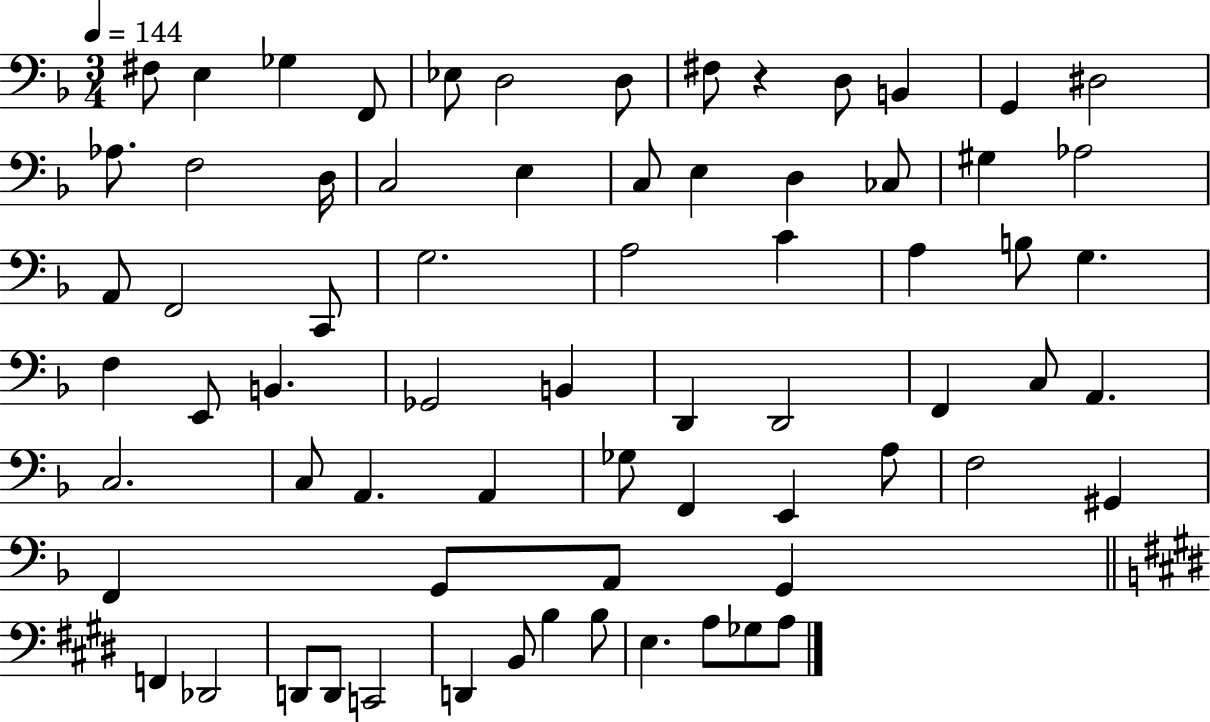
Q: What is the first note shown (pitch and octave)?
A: F#3